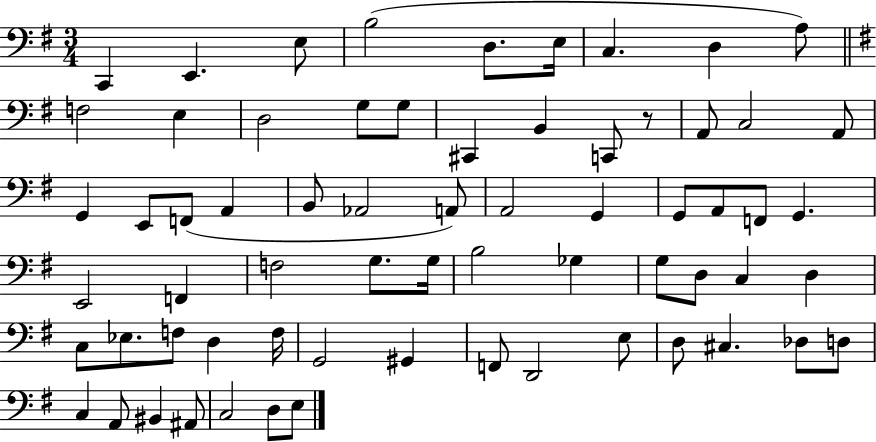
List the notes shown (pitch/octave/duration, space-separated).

C2/q E2/q. E3/e B3/h D3/e. E3/s C3/q. D3/q A3/e F3/h E3/q D3/h G3/e G3/e C#2/q B2/q C2/e R/e A2/e C3/h A2/e G2/q E2/e F2/e A2/q B2/e Ab2/h A2/e A2/h G2/q G2/e A2/e F2/e G2/q. E2/h F2/q F3/h G3/e. G3/s B3/h Gb3/q G3/e D3/e C3/q D3/q C3/e Eb3/e. F3/e D3/q F3/s G2/h G#2/q F2/e D2/h E3/e D3/e C#3/q. Db3/e D3/e C3/q A2/e B#2/q A#2/e C3/h D3/e E3/e